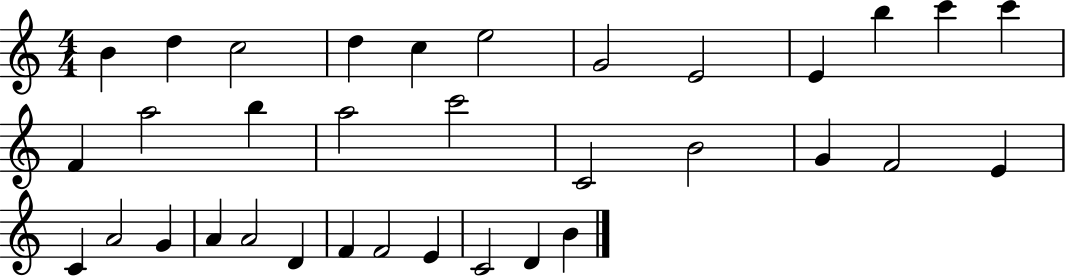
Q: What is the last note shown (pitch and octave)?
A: B4